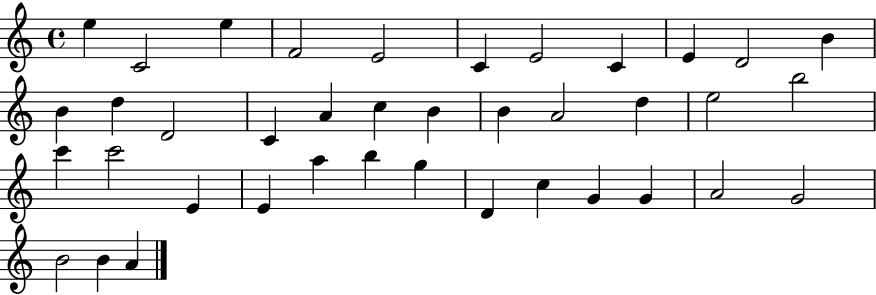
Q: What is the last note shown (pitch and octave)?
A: A4